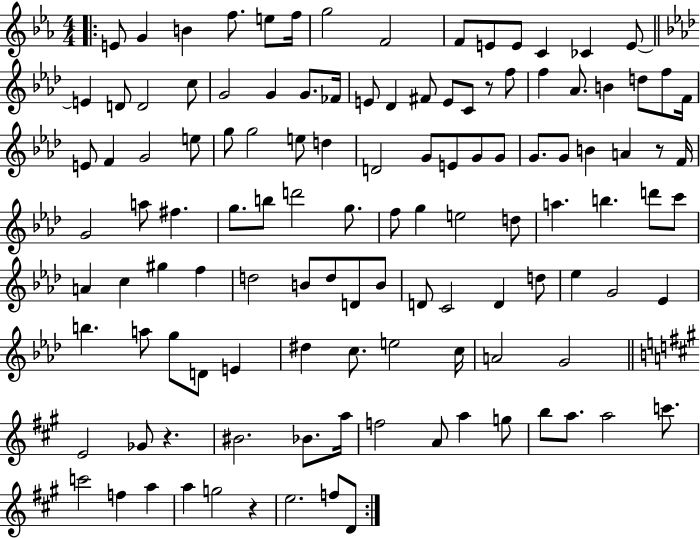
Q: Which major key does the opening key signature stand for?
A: Eb major